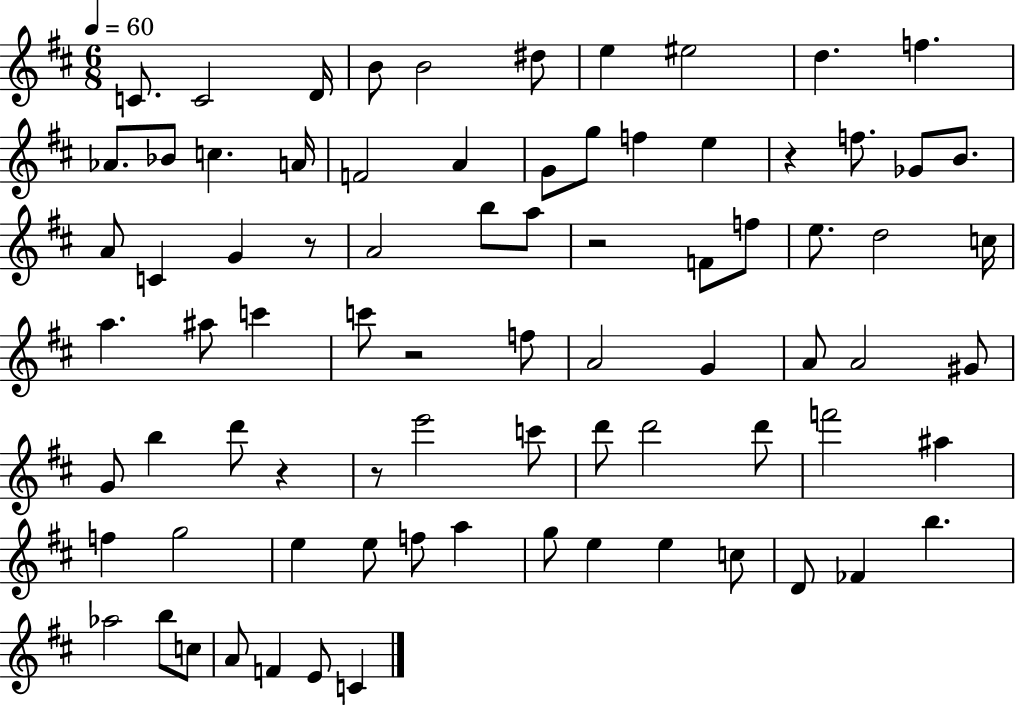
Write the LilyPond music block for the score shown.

{
  \clef treble
  \numericTimeSignature
  \time 6/8
  \key d \major
  \tempo 4 = 60
  c'8. c'2 d'16 | b'8 b'2 dis''8 | e''4 eis''2 | d''4. f''4. | \break aes'8. bes'8 c''4. a'16 | f'2 a'4 | g'8 g''8 f''4 e''4 | r4 f''8. ges'8 b'8. | \break a'8 c'4 g'4 r8 | a'2 b''8 a''8 | r2 f'8 f''8 | e''8. d''2 c''16 | \break a''4. ais''8 c'''4 | c'''8 r2 f''8 | a'2 g'4 | a'8 a'2 gis'8 | \break g'8 b''4 d'''8 r4 | r8 e'''2 c'''8 | d'''8 d'''2 d'''8 | f'''2 ais''4 | \break f''4 g''2 | e''4 e''8 f''8 a''4 | g''8 e''4 e''4 c''8 | d'8 fes'4 b''4. | \break aes''2 b''8 c''8 | a'8 f'4 e'8 c'4 | \bar "|."
}